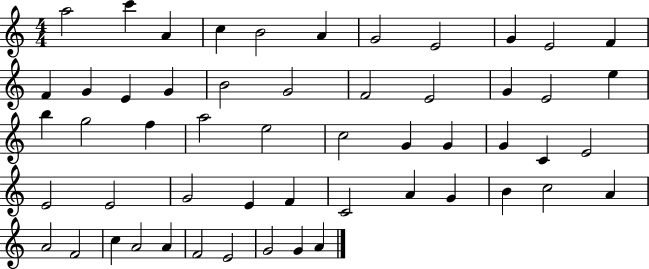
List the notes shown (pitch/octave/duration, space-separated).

A5/h C6/q A4/q C5/q B4/h A4/q G4/h E4/h G4/q E4/h F4/q F4/q G4/q E4/q G4/q B4/h G4/h F4/h E4/h G4/q E4/h E5/q B5/q G5/h F5/q A5/h E5/h C5/h G4/q G4/q G4/q C4/q E4/h E4/h E4/h G4/h E4/q F4/q C4/h A4/q G4/q B4/q C5/h A4/q A4/h F4/h C5/q A4/h A4/q F4/h E4/h G4/h G4/q A4/q